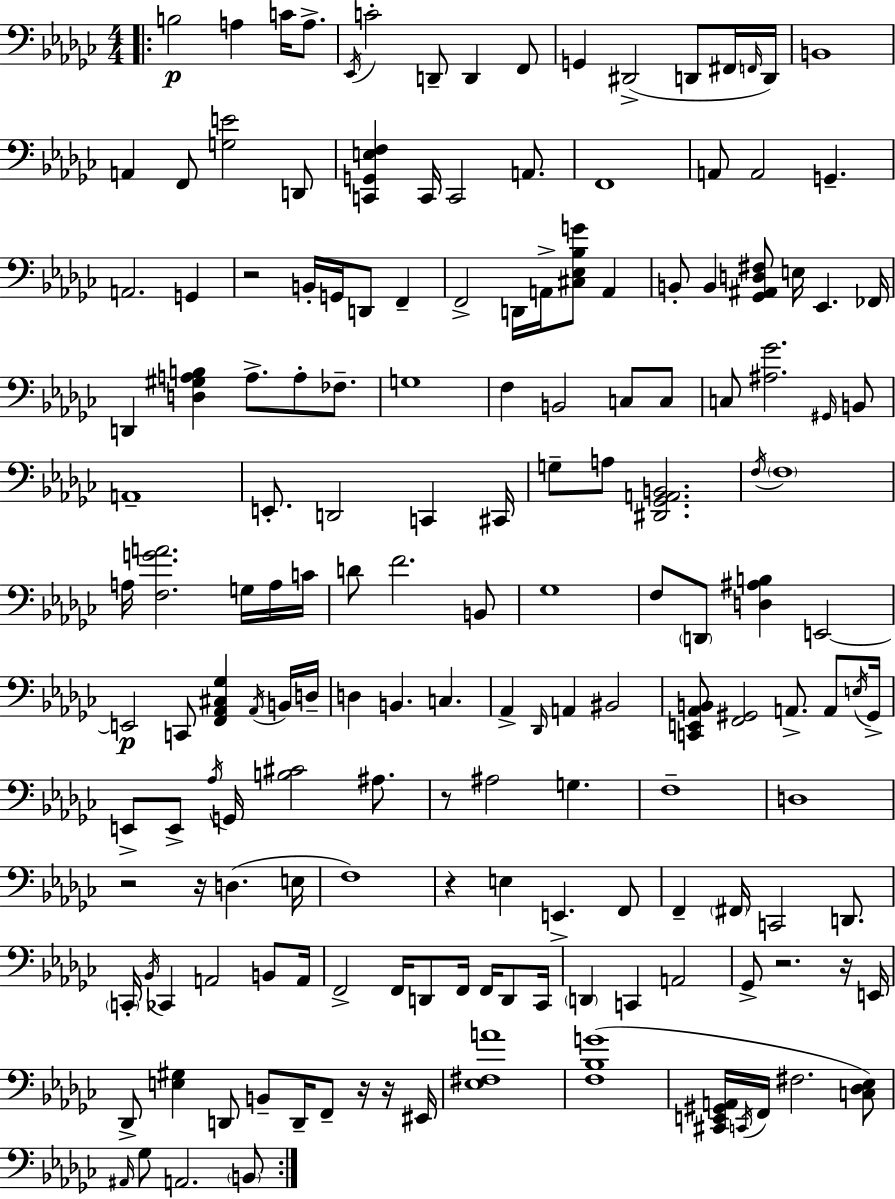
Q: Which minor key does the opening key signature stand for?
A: Eb minor